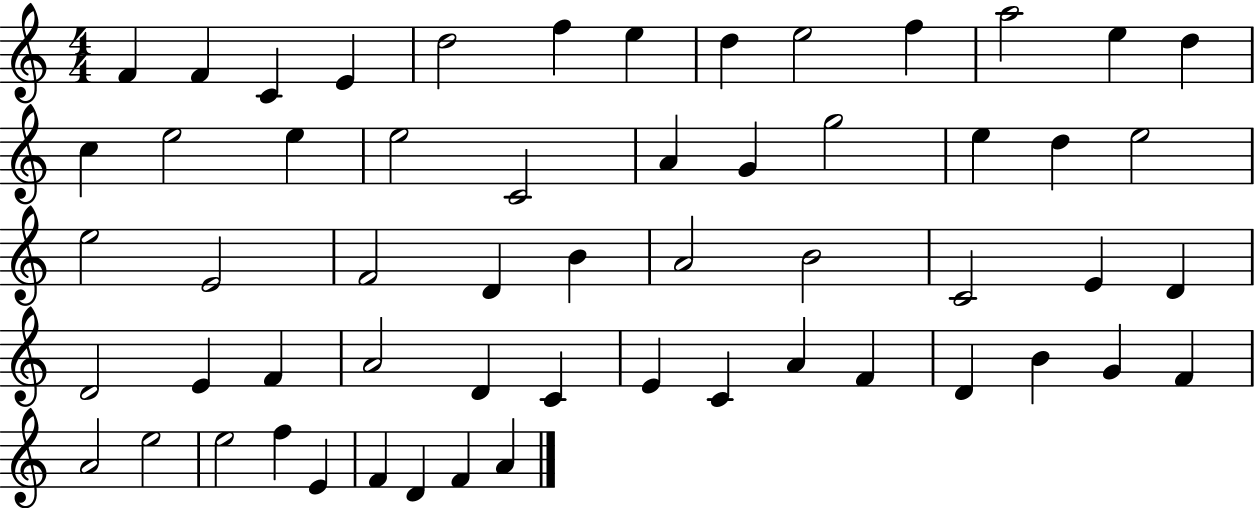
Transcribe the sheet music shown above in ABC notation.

X:1
T:
M:4/4
L:1/8
K:C
F2 F2 C2 E2 | d4 f2 e2 | d2 e4 f2 | a4 e2 d2 |
c2 e4 e2 | e4 C4 | A2 G2 g4 | e2 d2 e4 |
e4 E4 | F4 D2 B2 | A4 B4 | C4 E2 D2 |
D4 E2 F2 | A4 D2 C2 | E2 C2 A2 F2 | D2 B2 G2 F2 |
A4 e4 | e4 f2 E2 | F2 D2 F2 A2 |]